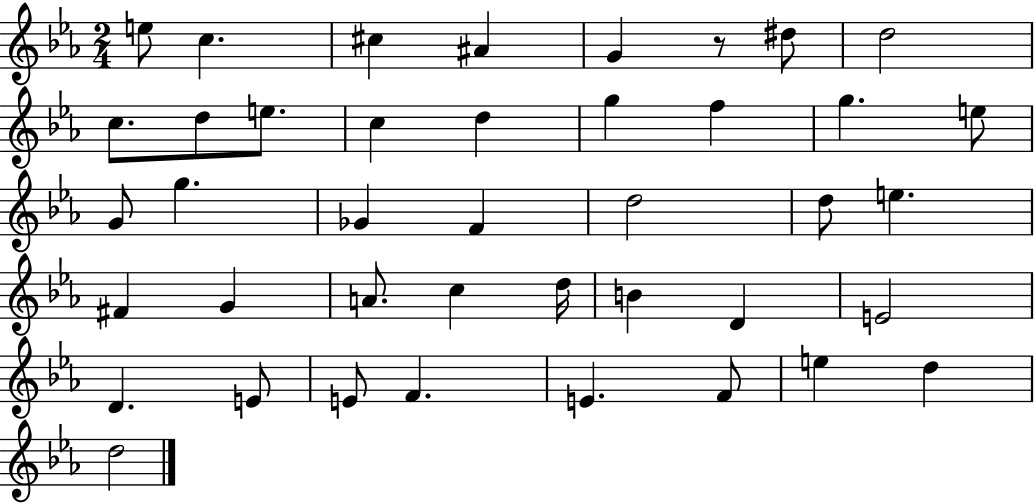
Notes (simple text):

E5/e C5/q. C#5/q A#4/q G4/q R/e D#5/e D5/h C5/e. D5/e E5/e. C5/q D5/q G5/q F5/q G5/q. E5/e G4/e G5/q. Gb4/q F4/q D5/h D5/e E5/q. F#4/q G4/q A4/e. C5/q D5/s B4/q D4/q E4/h D4/q. E4/e E4/e F4/q. E4/q. F4/e E5/q D5/q D5/h